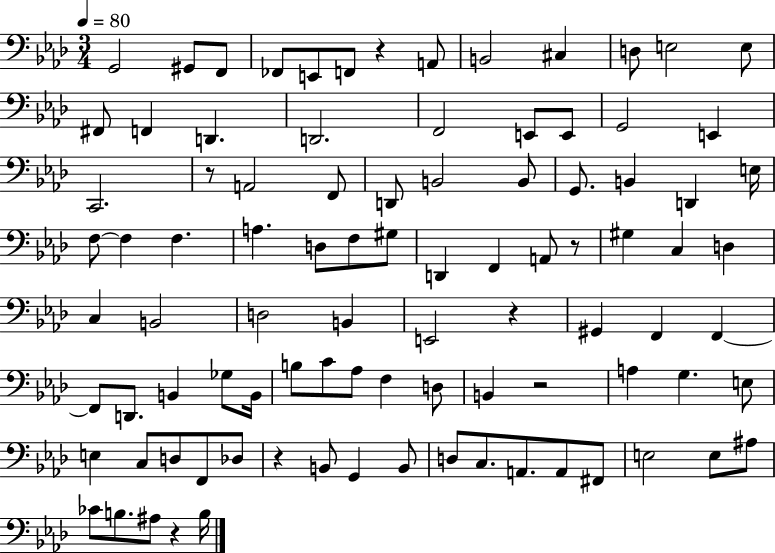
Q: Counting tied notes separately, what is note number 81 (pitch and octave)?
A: E3